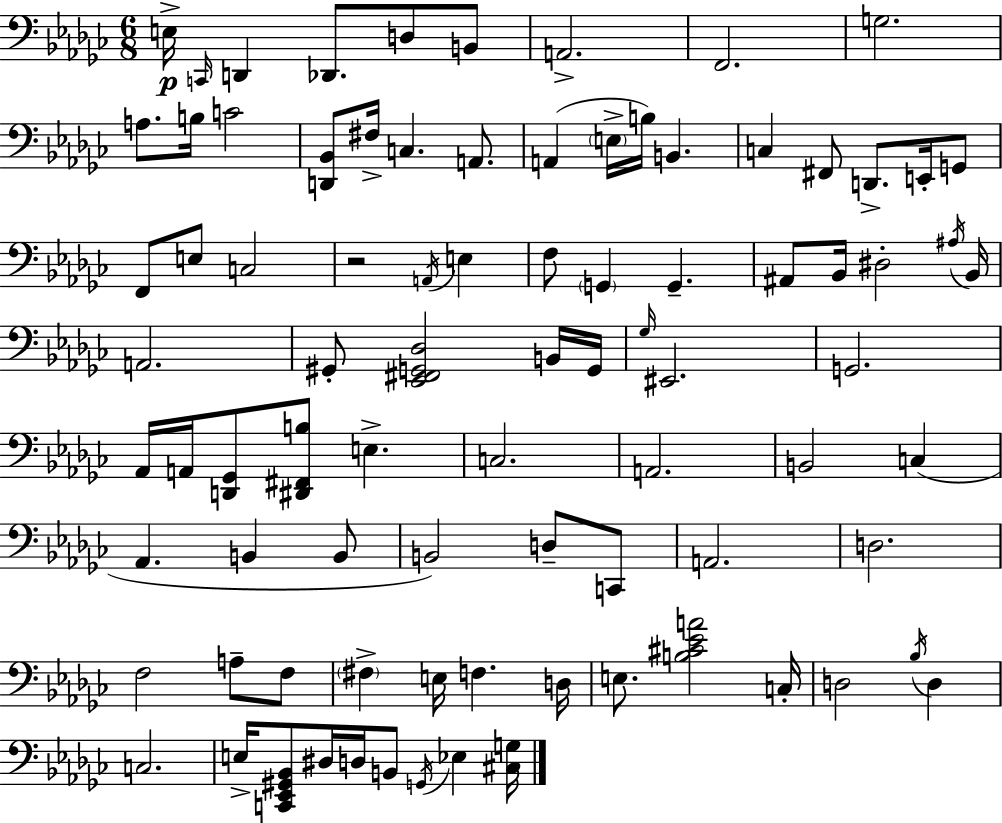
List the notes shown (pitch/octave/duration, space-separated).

E3/s {C2/s} D2/q Db2/e. D3/e B2/e A2/h. F2/h. G3/h. A3/e. B3/s C4/h [D2,Bb2]/e F#3/s C3/q. A2/e. A2/q E3/s B3/s B2/q. C3/q F#2/e D2/e. E2/s G2/e F2/e E3/e C3/h R/h {A2/s} E3/q F3/e G2/q G2/q. A#2/e Bb2/s D#3/h {A#3/s} Bb2/s A2/h. G#2/e [Eb2,F#2,G2,Db3]/h B2/s G2/s {Gb3/s} E#2/h. G2/h. Ab2/s A2/s [D2,Gb2]/e [D#2,F#2,B3]/e E3/q. C3/h. A2/h. B2/h C3/q Ab2/q. B2/q B2/e B2/h D3/e C2/e A2/h. D3/h. F3/h A3/e F3/e F#3/q E3/s F3/q. D3/s E3/e. [B3,C#4,Eb4,A4]/h C3/s D3/h {Bb3/s} D3/q C3/h. E3/s [C2,Eb2,G#2,Bb2]/e D#3/s D3/s B2/e {G2/s} Eb3/q [C#3,G3]/s